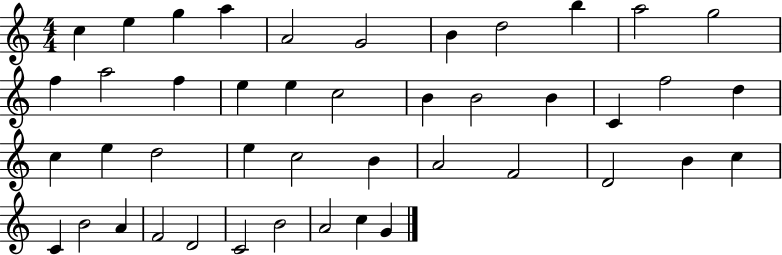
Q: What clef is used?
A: treble